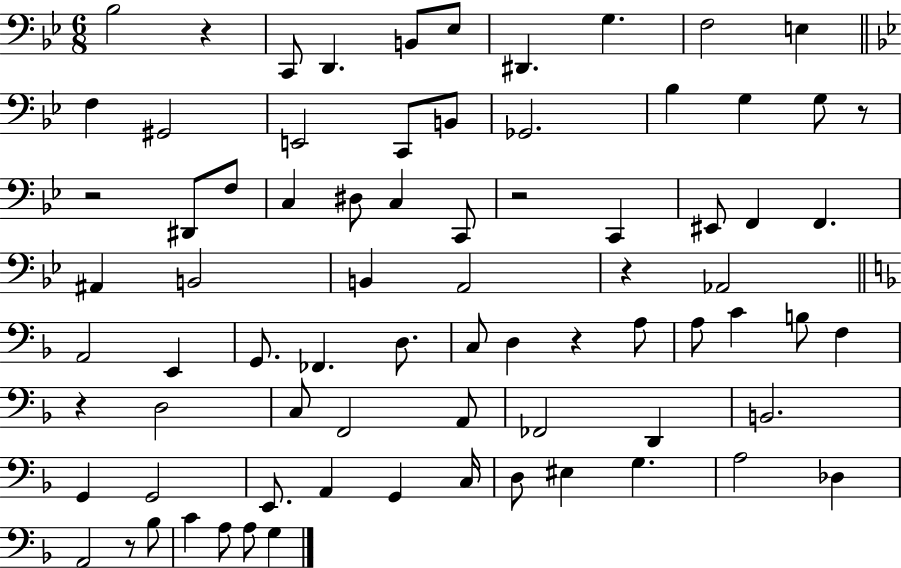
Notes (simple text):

Bb3/h R/q C2/e D2/q. B2/e Eb3/e D#2/q. G3/q. F3/h E3/q F3/q G#2/h E2/h C2/e B2/e Gb2/h. Bb3/q G3/q G3/e R/e R/h D#2/e F3/e C3/q D#3/e C3/q C2/e R/h C2/q E#2/e F2/q F2/q. A#2/q B2/h B2/q A2/h R/q Ab2/h A2/h E2/q G2/e. Fb2/q. D3/e. C3/e D3/q R/q A3/e A3/e C4/q B3/e F3/q R/q D3/h C3/e F2/h A2/e Fb2/h D2/q B2/h. G2/q G2/h E2/e. A2/q G2/q C3/s D3/e E#3/q G3/q. A3/h Db3/q A2/h R/e Bb3/e C4/q A3/e A3/e G3/q